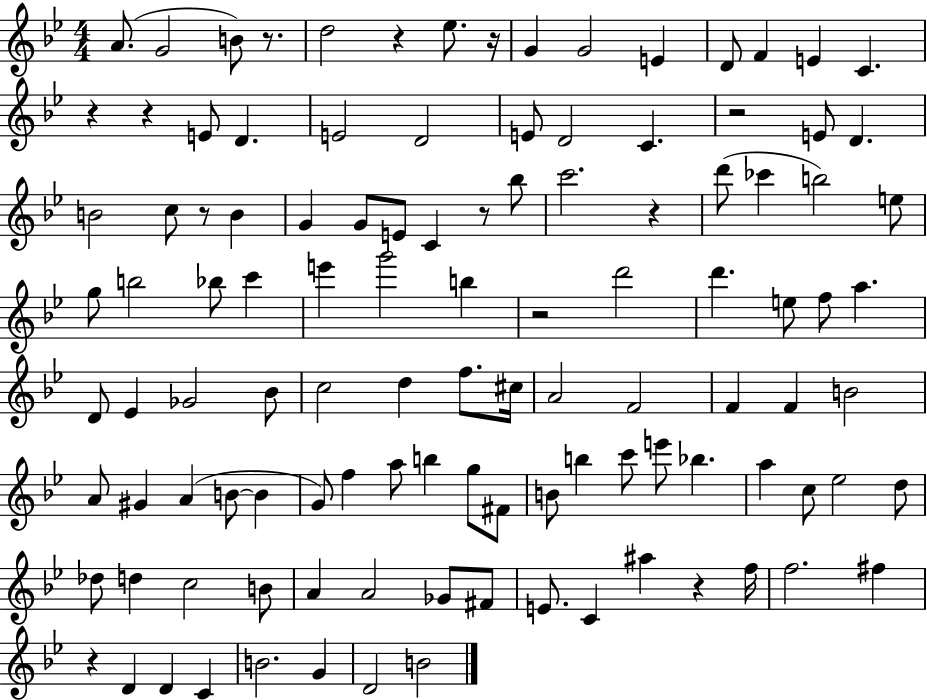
X:1
T:
M:4/4
L:1/8
K:Bb
(A3/2 G4 =B) z3/2 | d4 z2 e3/2 z/2 | G2 G4 =E2 | D F2 =E2 C3 |
z2 z2 =E D3 | =E4 D4 | =E D4 C3 | z4 =E D3 |
=B4 c z =B2 | G2 G =E C2 z b | c'6 z2 | (d' _c'2 =b4) =e |
g =b4 _b c'2 | =e'2 g'4 =b2 | z4 d'4 | d'3 =e f a3 |
D E2 _G4 B | c4 d2 f3/2 ^c/2 | A4 F4 | F2 F2 =B4 |
A ^G2 (A2 =B- =B2 | G) f2 a =b2 g ^F | =B =b2 c' =e' _b3 | a2 c e4 d |
_d =d2 c4 =B | A2 A4 _G ^F | =E3/2 C2 ^a2 z2 f/2 | f6 ^f2 |
z2 D2 D2 C2 | =B6 G2 | D4 =B4 |]